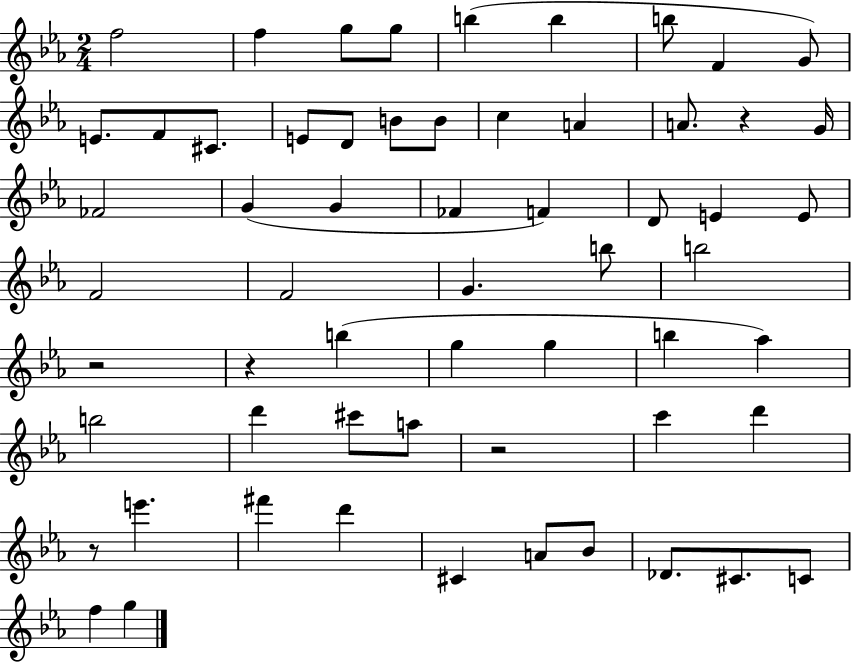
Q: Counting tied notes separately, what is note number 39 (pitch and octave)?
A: B5